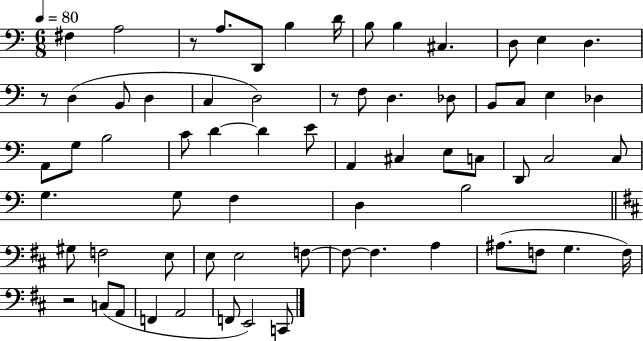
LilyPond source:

{
  \clef bass
  \numericTimeSignature
  \time 6/8
  \key c \major
  \tempo 4 = 80
  fis4 a2 | r8 a8. d,8 b4 d'16 | b8 b4 cis4. | d8 e4 d4. | \break r8 d4( b,8 d4 | c4 d2) | r8 f8 d4. des8 | b,8 c8 e4 des4 | \break a,8 g8 b2 | c'8 d'4~ d'4 e'8 | a,4 cis4 e8 c8 | d,8 c2 c8 | \break g4. g8 f4 | d4 b2 | \bar "||" \break \key b \minor gis8 f2 e8 | e8 e2 f8~ | f8~ f4. a4 | ais8.( f8 g4. f16) | \break r2 c8( a,8 | f,4 a,2 | f,8 e,2) c,8 | \bar "|."
}